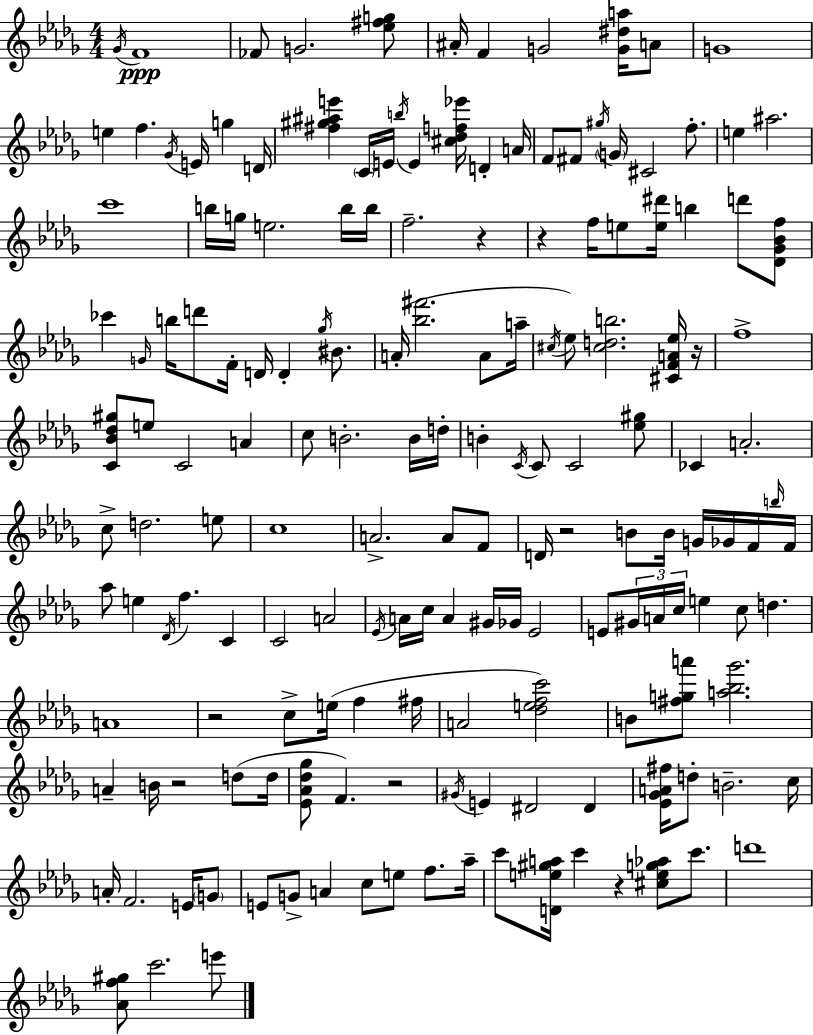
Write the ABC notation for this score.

X:1
T:
M:4/4
L:1/8
K:Bbm
{/G/2} !ppp!F8 | _F =G6 [e^f=g] | .^A/2 F2 =G4 [=G^d=a]/2 =A | =G8 |
=e2 f3 {/G/2} =E/2 =g2 =D/2 | [^f^g^a=e']2 C/2 =E/2 {/=b/2} =E2 [^cd=f_e']/2 .=D2 =A/2 | F ^F {/^g/2} =G/2 ^C4 .=f3/2 | =e2 ^a6 |
c'8 | =b/2 =g/2 =e6 =b/2 =b/2 | !tenuto!f6 z2 | z2 f/2 =e [=e^d']/2 =b2 =d' [_DG_Bf] |
_c'2 {=G/2} =b/2 =d' .F/2 =D/2 .=D2 {/_g/2} ^B3/2 | (.=A/2 [b^f']6 =A !tenuto!=a/2 | {/^c/2} e) [^c=d=b]6 [^CF=Ae]/2 z/2 | !accent!f8 |
[CBd^g] =e C4 =A2 | c .=B6 =B/2 .=d/2 | .=B2 {/C/2} C C4 [e^g] | _C2 .=A6 |
!accent!c =d6 =e | c8 | !accent!=A6 =A F | =D/2 z4 =B =B/2 =G/2 _G/2 F/2 {=b/2} F/2 |
a =e2 {/D/2} f3 C2 | C4 =A4 | {/E/2} =A/2 c/2 =A2 ^G/2 _G/2 E4 | =E (3^G/2 =A/2 c/2 =e2 c =d3 |
=A8 | z4 !accent!c (=e/2 f2 ^f/2 | =A4 [d=efc']4) | =B [^f=g=a'] [=a_b_g']6 |
!tenuto!=A2 =B/2 z4 (=d =d/2 | [EAdg] F3) z4 | {/^G/2} =E2 ^D4 ^D2 | [EG=A^f]/2 .=d !tenuto!=B6 c/2 |
.=A/2 F6 =E/2 =G | =E !accent!=G =A2 c =e f3/2 !tenuto!_a/2 | c' [=D=e^g=a]/2 c'2 z2 [^c=e=g_a] =c'3/2 | =d'8 |
[Af^g] c'6 =e' |]